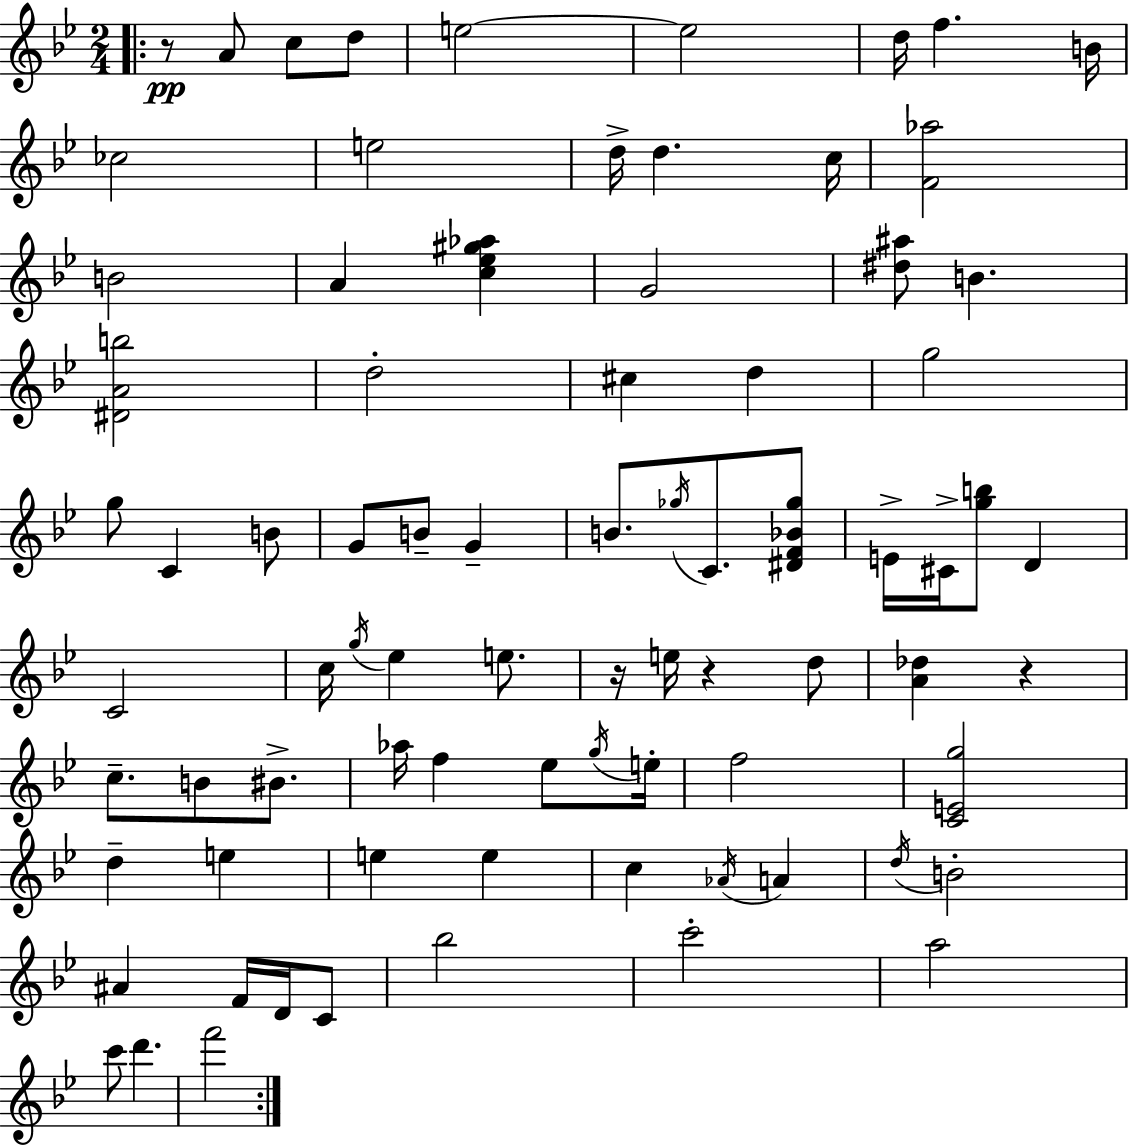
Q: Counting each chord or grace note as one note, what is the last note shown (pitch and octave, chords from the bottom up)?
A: F6